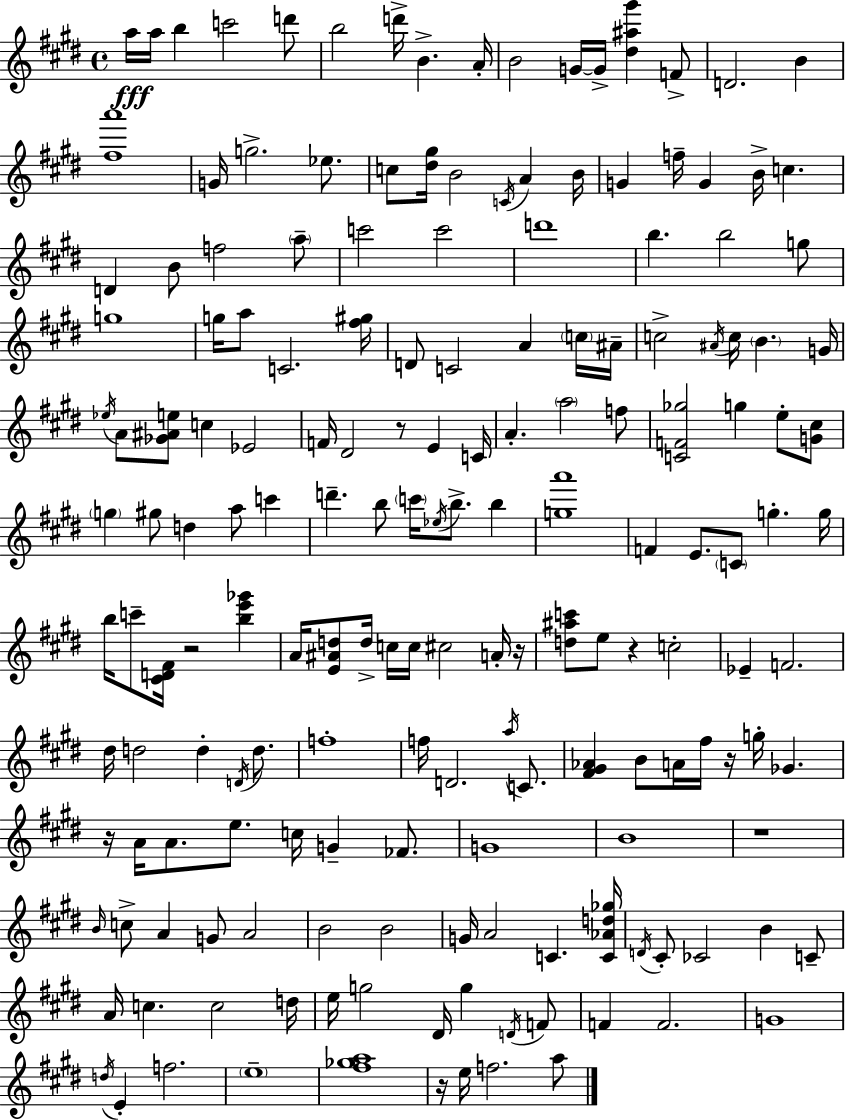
X:1
T:
M:C
L:1/8
K:E
!fff!a/2 a/2 b2 =c'4 =d' | b4 !accent!=d'/2 !accent!B3 .A/2 | B4 =G/2- !accent!=G/2 [d^a^g']2 !accent!=F | =D6 B2 |
[fa']8 | =G/2 !accent!=g6 _e3/2 | =c [dg]/2 B4 {/=C/2} A2 B/2 | =G2 !tenuto!=f/2 =G2 !accent!B/2 =c3 |
=D2 B =f4 !tenuto!a | =c'4 =c'4 | =d'8 | b3 b4 =g |
=g8 | =g/2 a =C6 [f^g]/2 | =D =C4 A2 =c/2 !tenuto!^A/2 | !accent!=c4 {/^A/2} =c/2 B3 =G/2 |
{/_e/2} A [_G^A=e] =c2 _E4 | =F/2 D4 z E2 =C/2 | .A3 a4 =f | [=C=F_g]4 =g2 .e [=G^c] |
=g2 ^g =d2 a =c'2 | !tenuto!=d'3 b =c'/2 {/_e/2} !accent!b3/2 b2 | [=ga']8 | =F2 E3/2 =C .=g3 =g/2 |
b/2 !tenuto!=c' [^C=DF]/2 z4 [be'_g']2 | A/2 [E^A=d] !accent!=d/2 =c/2 =c/2 ^c4 .=A/2 z/2 | [=d^a=c'] e z2 .=c4 | !tenuto!_E2 =F6 |
d/2 =d4 .=d2 {/=D/2} =d3/2 | .=f8 | =f/2 =D6 {/a/2} =C3/2 | [FG_A]2 B =A/2 f/2 z/2 .=g/2 _G3 |
z/2 A/2 A3/2 e3/2 =c/2 !tenuto!=G2 _F3/2 | =G8 | B8 | z8 |
{B/2} !accent!=c A2 =G A4 | B4 B4 | =G/2 A4 =C3 [=C_A=d_g]/2 | {/=D/2} .C _C4 B2 !tenuto!=C |
A/2 =c3 =c4 =d/2 | e/2 =g4 D/2 =g2 {/=D/2} =F | =F2 =F6 | =G8 |
{/=d/2} .E2 =f6 | !tenuto!e8 | [f_ga]8 | z/2 e/2 =f6 a |]